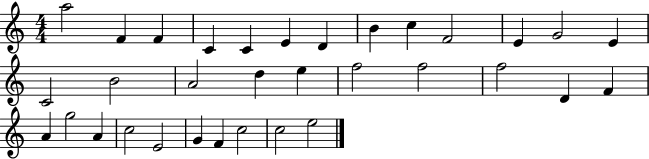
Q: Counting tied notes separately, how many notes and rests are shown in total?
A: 33